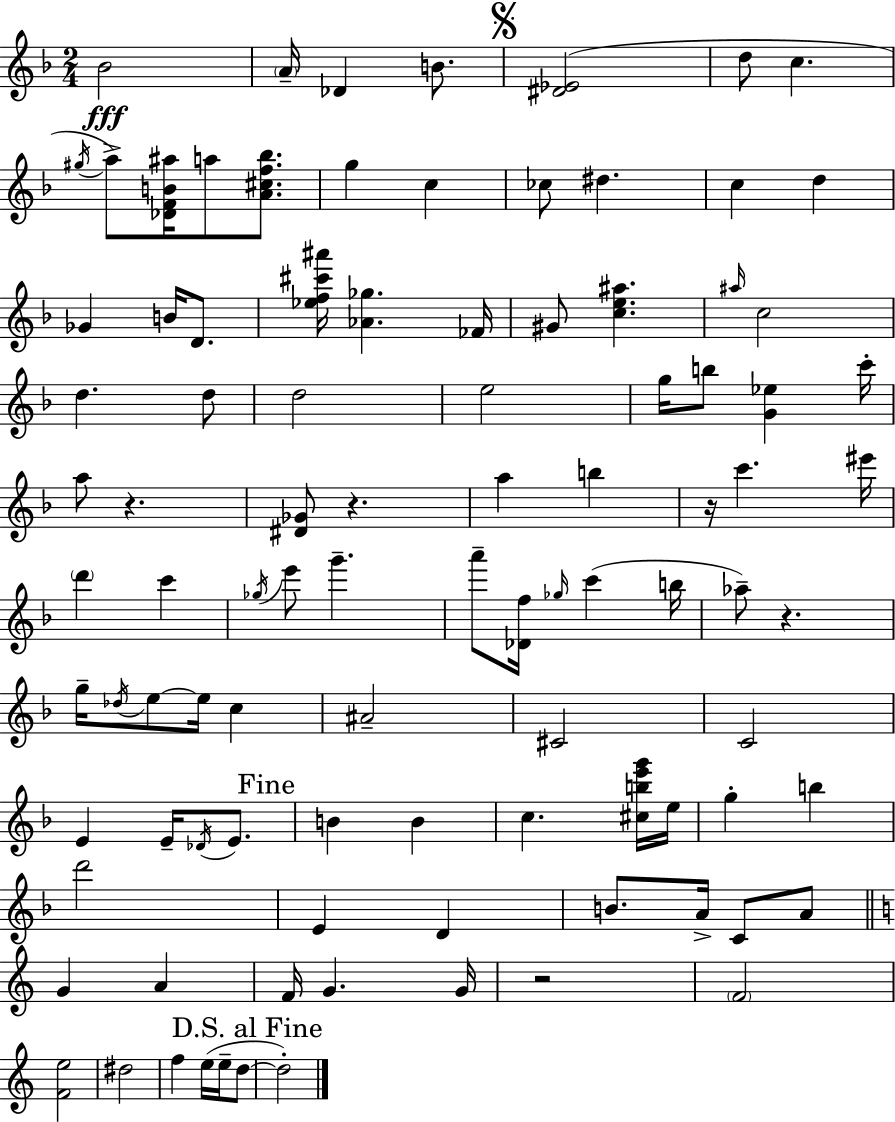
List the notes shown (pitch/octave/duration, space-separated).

Bb4/h A4/s Db4/q B4/e. [D#4,Eb4]/h D5/e C5/q. {G#5/s} A5/e [Db4,F4,B4,A#5]/s A5/e [A4,C#5,F5,Bb5]/e. G5/q C5/q Cb5/e D#5/q. C5/q D5/q Gb4/q B4/s D4/e. [Eb5,F5,C#6,A#6]/s [Ab4,Gb5]/q. Fb4/s G#4/e [C5,E5,A#5]/q. {A#5/s} C5/h D5/q. D5/e D5/h E5/h G5/s B5/e [G4,Eb5]/q C6/s A5/e R/q. [D#4,Gb4]/e R/q. A5/q B5/q R/s C6/q. E#6/s D6/q C6/q {Gb5/s} E6/e G6/q. A6/e [Db4,F5]/s {Gb5/s} C6/q B5/s Ab5/e R/q. G5/s {Db5/s} E5/e E5/s C5/q A#4/h C#4/h C4/h E4/q E4/s {Db4/s} E4/e. B4/q B4/q C5/q. [C#5,B5,E6,G6]/s E5/s G5/q B5/q D6/h E4/q D4/q B4/e. A4/s C4/e A4/e G4/q A4/q F4/s G4/q. G4/s R/h F4/h [F4,E5]/h D#5/h F5/q E5/s E5/s D5/e D5/h